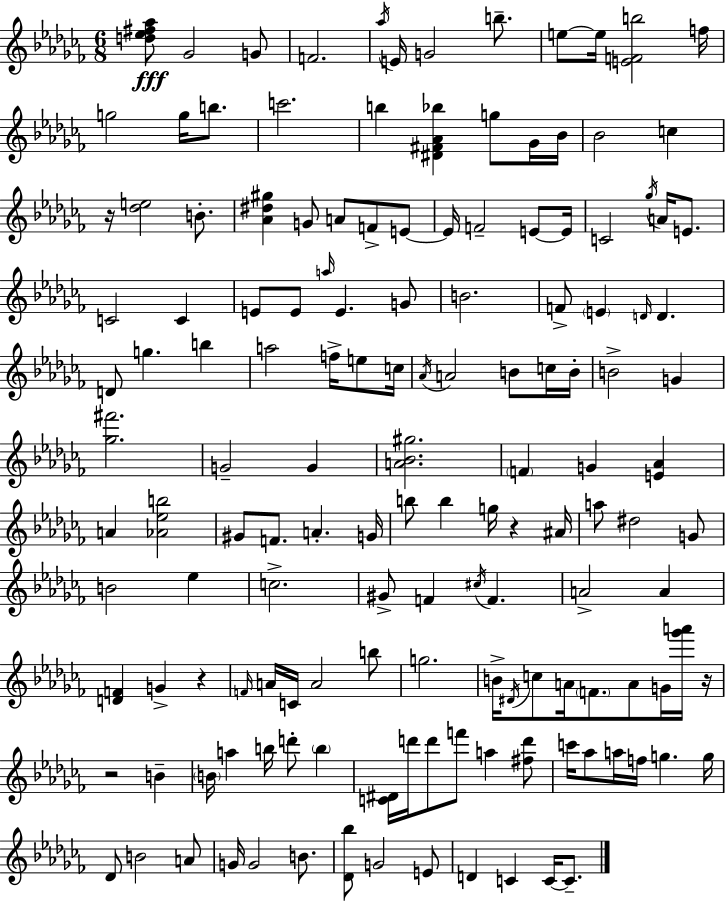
X:1
T:
M:6/8
L:1/8
K:Abm
!fff![=de^fa] G4 =G | =F6 | {/a/2} =E/2 =G4 !tenuto!=b3/2 | =e- =e/2 [=E=F=b]4 =f/2 |
=g4 =g/2 =b3/2 | =c'6 | =b2 [^D^FA_b]2 =g _G/2 _B/2 | B4 =c2 |
z/2 [d=e]4 .=B3/2 | [A^d^g]2 =G =A !accent!=F =E- | =E/2 !tenuto!=F4 =E- =E/2 | =C4 {/g/2} =A/2 =E3/2 |
=C4 =C2 | =E =E {=a/2} =E3 =G | =B6 | !accent!=F =E2 {=D/2} =D3 |
=D =g3 =b2 | =a4 !accent!=f/2 =e =c/2 | {/A/2} =A4 =B =c/2 .=B/2 | !accent!=B4 =G2 |
[g^f']6 | !tenuto!=G4 =G2 | [=AB^g]6 | =F2 =G2 [=EA]2 |
=A2 [_Ae=b]4 | ^G =F3/2 .=A3 =G/2 | =b =b2 =g/2 z2 ^A/2 | =a ^d4 =G |
=B4 e2 | !accent!=c6 | !accent!^G =F2 {/^c/2} =F3 | !accent!=A4 =A2 |
[=D=F]2 !accent!=G2 z2 | {=F/2} =A/2 =C/2 =A4 =b | =g6 | !accent!=B/2 {/^D/2} =c =A/2 =F3/2 =A =G/2 [_g'=a']/2 z/2 |
z4 !tenuto!=B2 | =B/2 =a2 =b/2 .=d' =b2 | [=C^D]/2 =d'/2 =d' =f' =a2 [^f=d'] | =c'/2 a =a/2 =f/2 =g3 =g/2 |
D =B4 =A | =G/2 =G4 =B3/2 | [Db] =G4 =E | =D2 =C2 =C/2- !tenuto!=C3/2 |]